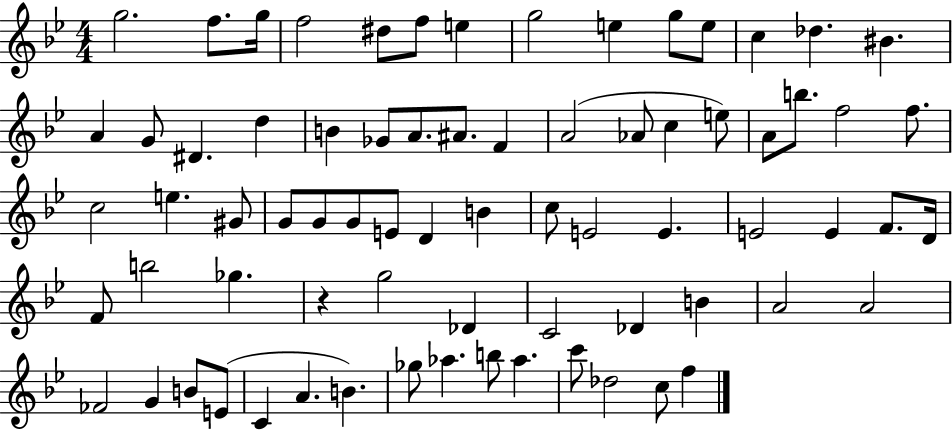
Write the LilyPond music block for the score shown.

{
  \clef treble
  \numericTimeSignature
  \time 4/4
  \key bes \major
  g''2. f''8. g''16 | f''2 dis''8 f''8 e''4 | g''2 e''4 g''8 e''8 | c''4 des''4. bis'4. | \break a'4 g'8 dis'4. d''4 | b'4 ges'8 a'8. ais'8. f'4 | a'2( aes'8 c''4 e''8) | a'8 b''8. f''2 f''8. | \break c''2 e''4. gis'8 | g'8 g'8 g'8 e'8 d'4 b'4 | c''8 e'2 e'4. | e'2 e'4 f'8. d'16 | \break f'8 b''2 ges''4. | r4 g''2 des'4 | c'2 des'4 b'4 | a'2 a'2 | \break fes'2 g'4 b'8 e'8( | c'4 a'4. b'4.) | ges''8 aes''4. b''8 aes''4. | c'''8 des''2 c''8 f''4 | \break \bar "|."
}